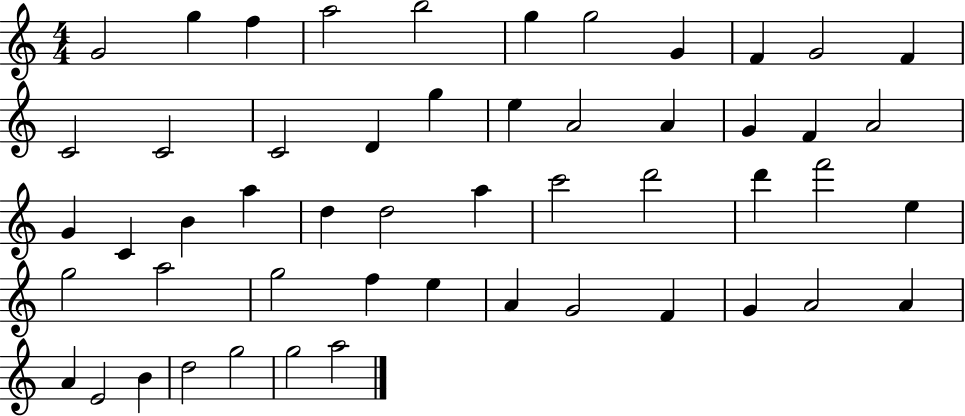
G4/h G5/q F5/q A5/h B5/h G5/q G5/h G4/q F4/q G4/h F4/q C4/h C4/h C4/h D4/q G5/q E5/q A4/h A4/q G4/q F4/q A4/h G4/q C4/q B4/q A5/q D5/q D5/h A5/q C6/h D6/h D6/q F6/h E5/q G5/h A5/h G5/h F5/q E5/q A4/q G4/h F4/q G4/q A4/h A4/q A4/q E4/h B4/q D5/h G5/h G5/h A5/h